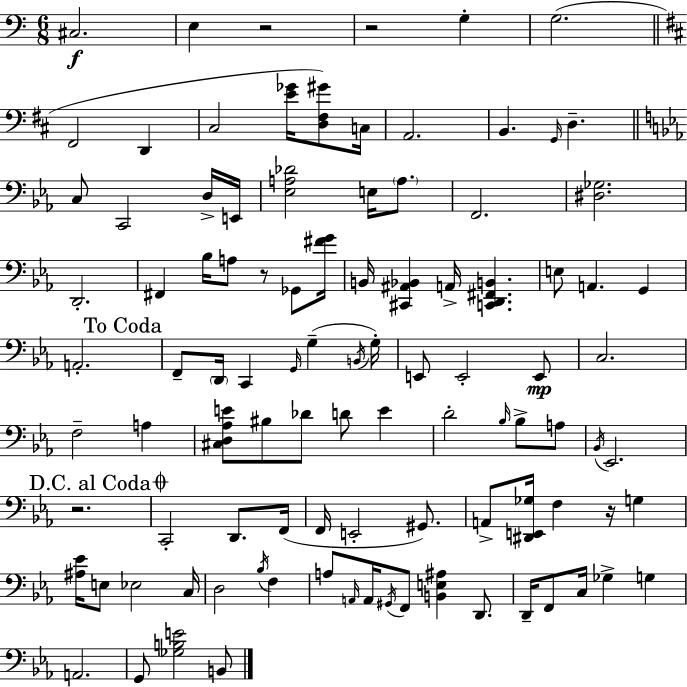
C#3/h. E3/q R/h R/h G3/q G3/h. F#2/h D2/q C#3/h [E4,Gb4]/s [D3,F#3,G#4]/e C3/s A2/h. B2/q. {G2/s} D3/q. C3/e C2/h D3/s E2/s [Eb3,A3,Db4]/h E3/s A3/e. F2/h. [D#3,Gb3]/h. D2/h. F#2/q Bb3/s A3/e R/e Gb2/e [F#4,G4]/s B2/s [C#2,A#2,Bb2]/q A2/s [C2,D2,F#2,B2]/q. E3/e A2/q. G2/q A2/h. F2/e D2/s C2/q {G2/s} G3/q {B2/s} G3/s E2/e E2/h E2/e C3/h. F3/h A3/q [C#3,D3,Ab3,E4]/e B#3/e Db4/e D4/e E4/q D4/h {Bb3/s} Bb3/e A3/e {Bb2/s} Eb2/h. R/h. C2/h D2/e. F2/s F2/s E2/h G#2/e. A2/e [D#2,E2,Gb3]/s F3/q R/s G3/q [A#3,Eb4]/s E3/e Eb3/h C3/s D3/h {Bb3/s} F3/q A3/e {A2/s} A2/s {G#2/s} F2/e [B2,E3,A#3]/q D2/e. D2/s F2/e C3/s Gb3/q G3/q A2/h. G2/e [Gb3,B3,E4]/h B2/e